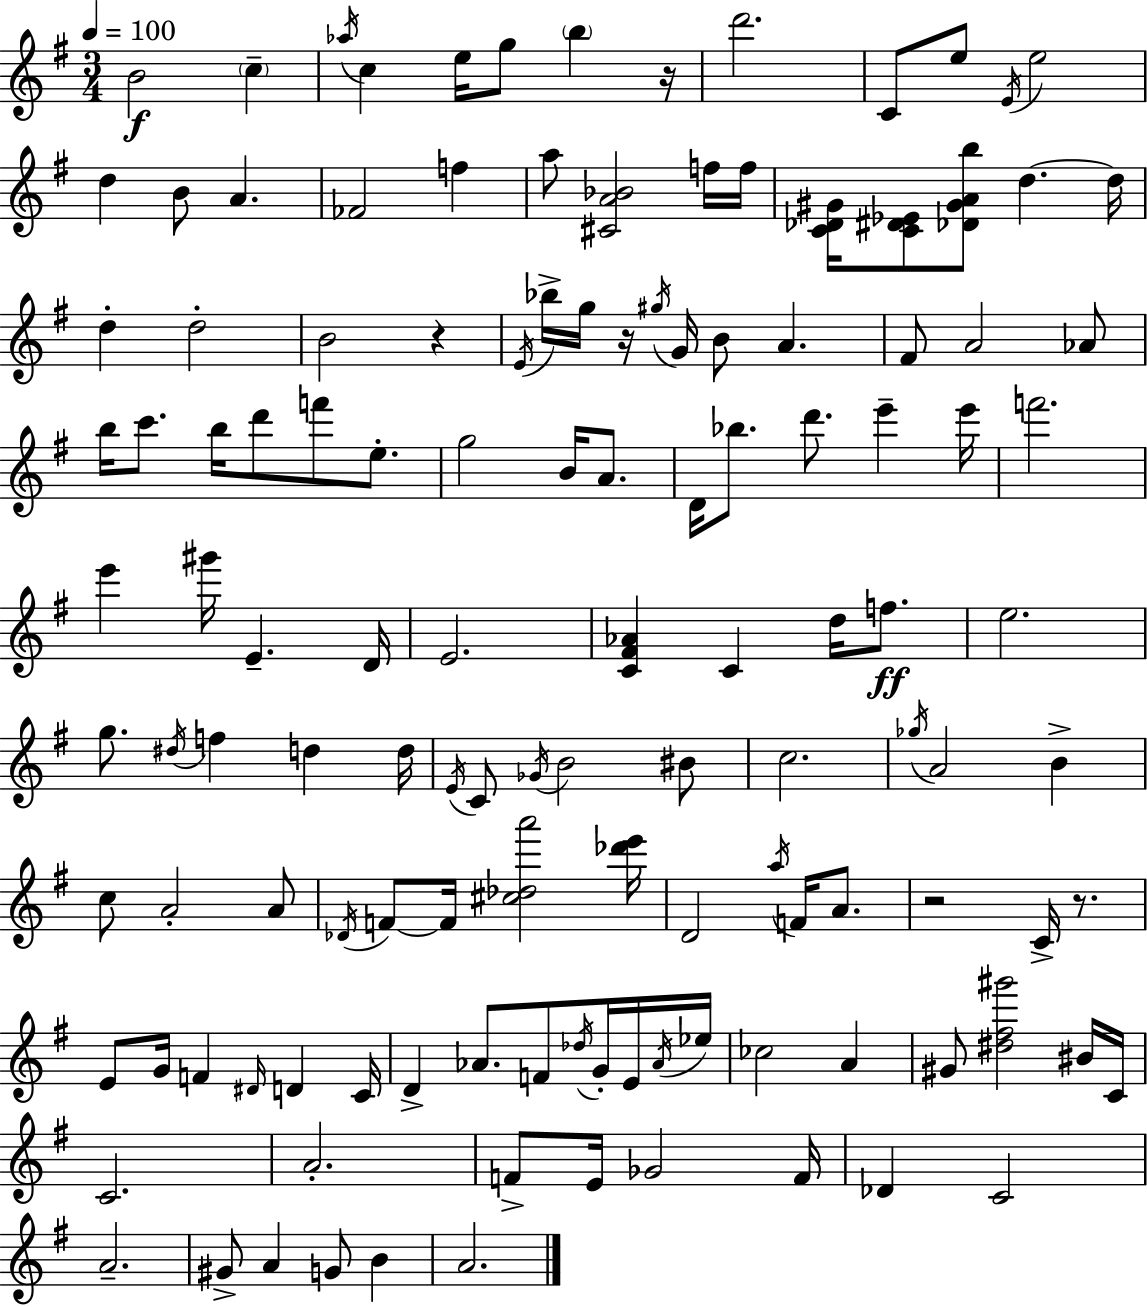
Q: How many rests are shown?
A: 5